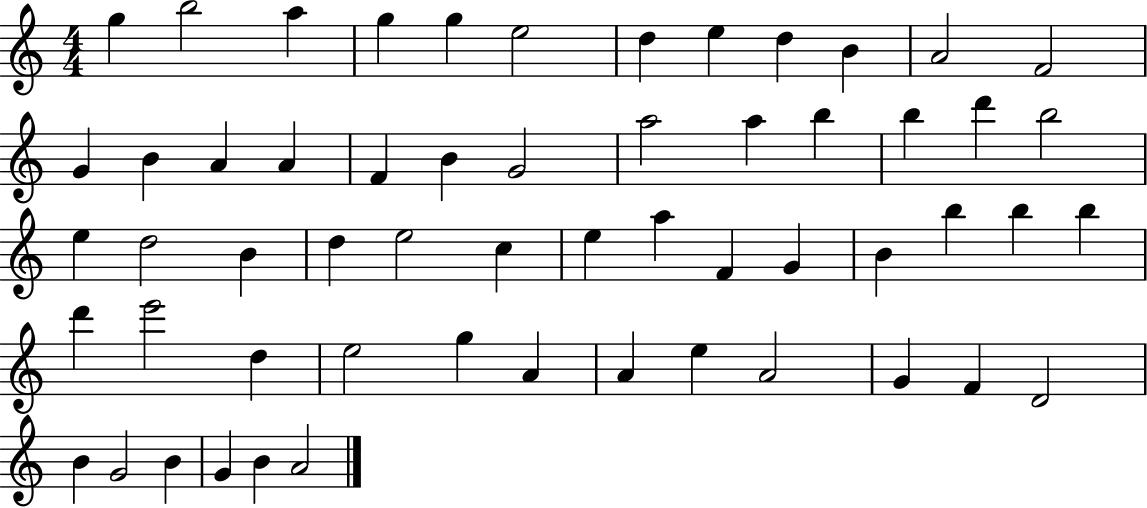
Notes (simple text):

G5/q B5/h A5/q G5/q G5/q E5/h D5/q E5/q D5/q B4/q A4/h F4/h G4/q B4/q A4/q A4/q F4/q B4/q G4/h A5/h A5/q B5/q B5/q D6/q B5/h E5/q D5/h B4/q D5/q E5/h C5/q E5/q A5/q F4/q G4/q B4/q B5/q B5/q B5/q D6/q E6/h D5/q E5/h G5/q A4/q A4/q E5/q A4/h G4/q F4/q D4/h B4/q G4/h B4/q G4/q B4/q A4/h